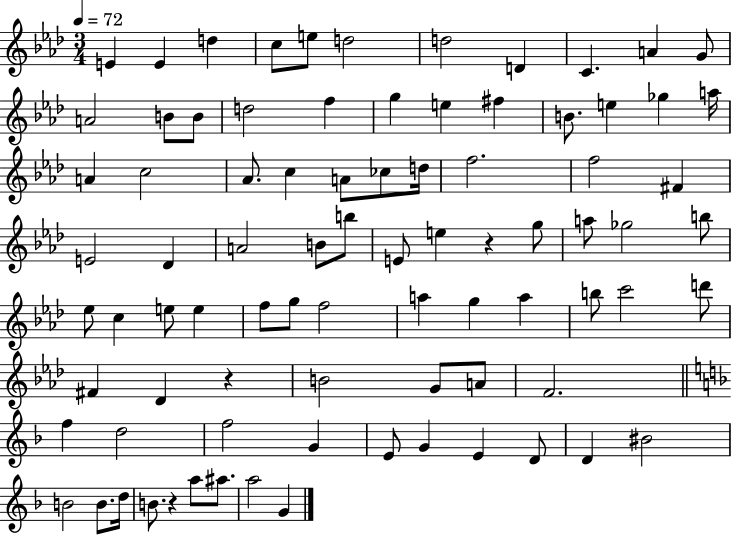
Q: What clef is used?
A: treble